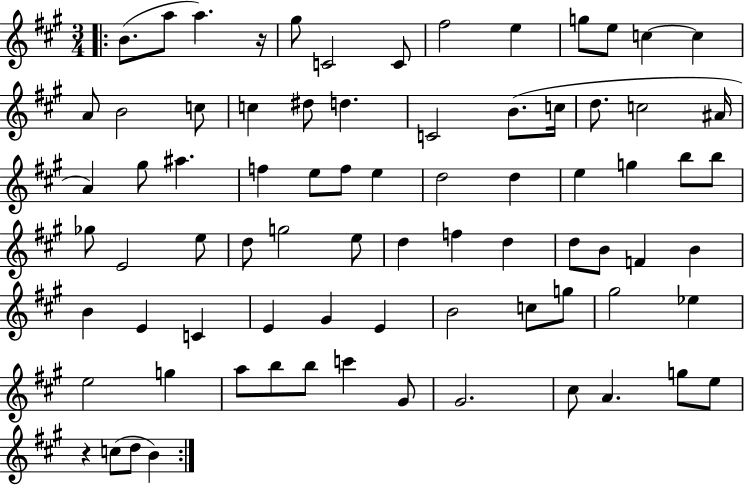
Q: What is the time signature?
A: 3/4